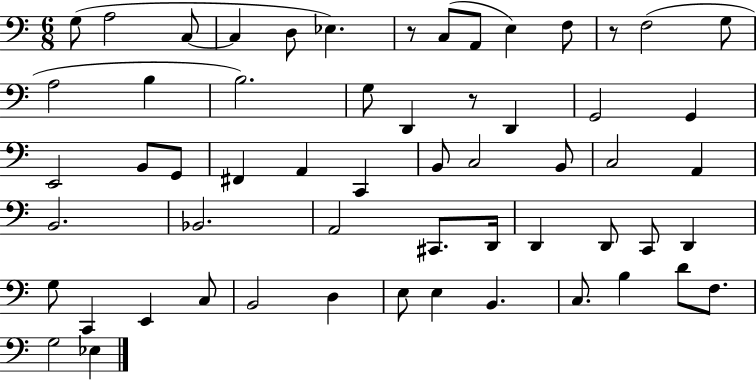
X:1
T:
M:6/8
L:1/8
K:C clef=bass
(G, A,4 C,- | C,2 D, _E,3) | z (C, A,, E,2) F, | z (F,4 G, |
A,4 B,2 | B,6) | G, D,,2 z D,,2 | G,,4 G,,2 |
E,,4 B,, G,, | ^F,,2 A,,2 C,,2 | B,, C,4 B,, | C,4 A,,2 |
B,,6 | _B,,6 | A,,4 ^C,,3/2 D,,/2 | D,,2 D,, C,, D,,2 |
G, C,,2 E,,2 C, | B,,4 D,2 | E, E,2 B,,3 | C,3/2 B,2 D F,3/2 |
G,4 _E,2 |]